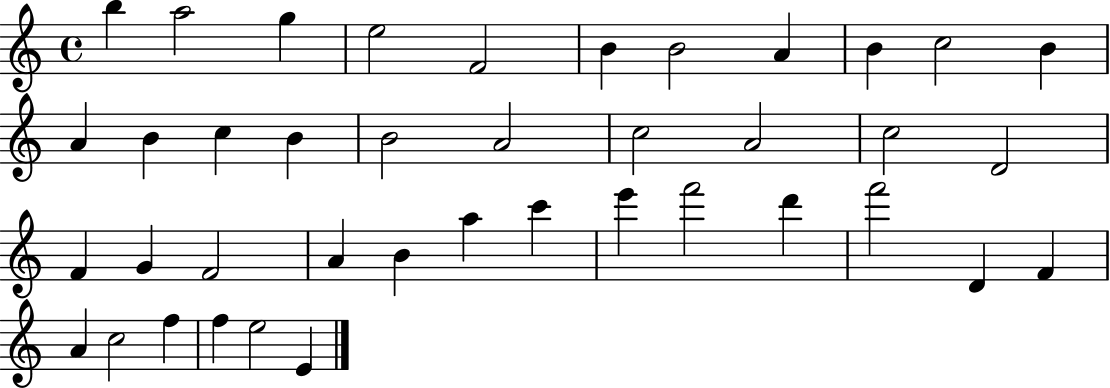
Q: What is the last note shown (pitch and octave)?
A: E4